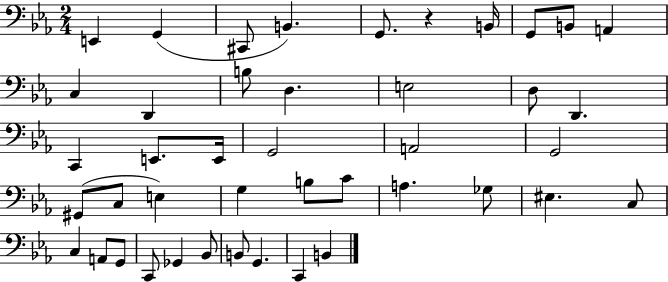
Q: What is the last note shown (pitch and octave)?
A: B2